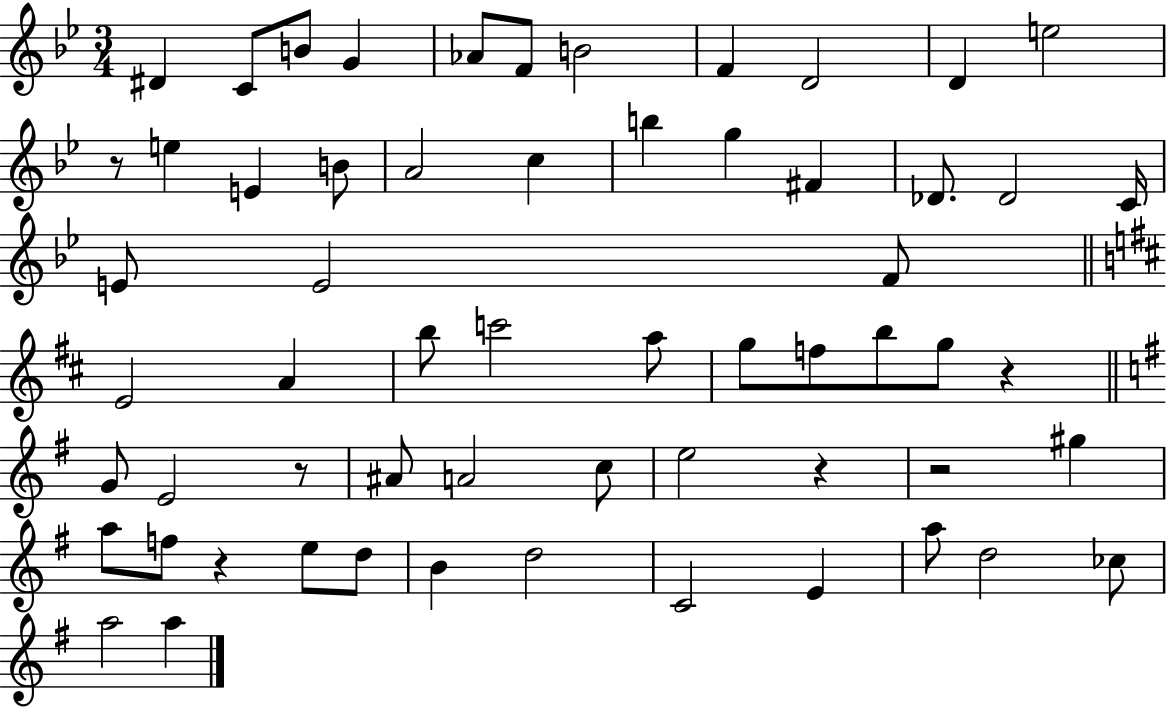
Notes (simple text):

D#4/q C4/e B4/e G4/q Ab4/e F4/e B4/h F4/q D4/h D4/q E5/h R/e E5/q E4/q B4/e A4/h C5/q B5/q G5/q F#4/q Db4/e. Db4/h C4/s E4/e E4/h F4/e E4/h A4/q B5/e C6/h A5/e G5/e F5/e B5/e G5/e R/q G4/e E4/h R/e A#4/e A4/h C5/e E5/h R/q R/h G#5/q A5/e F5/e R/q E5/e D5/e B4/q D5/h C4/h E4/q A5/e D5/h Cb5/e A5/h A5/q